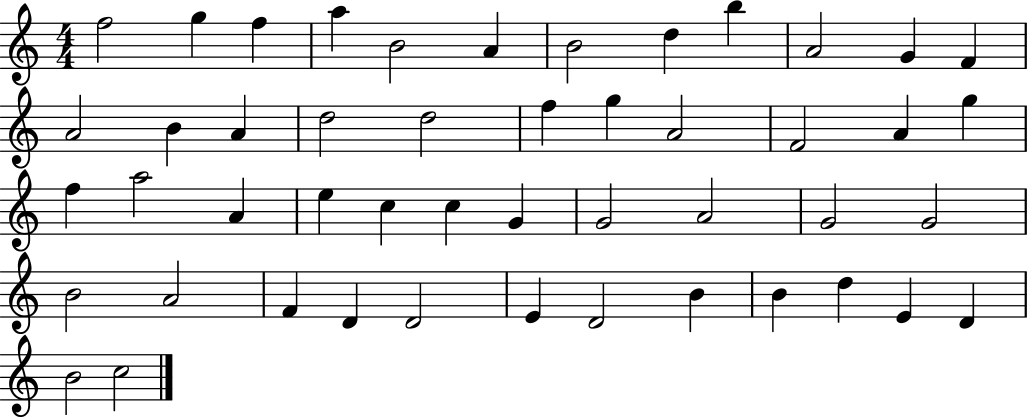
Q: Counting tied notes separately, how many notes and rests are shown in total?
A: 48